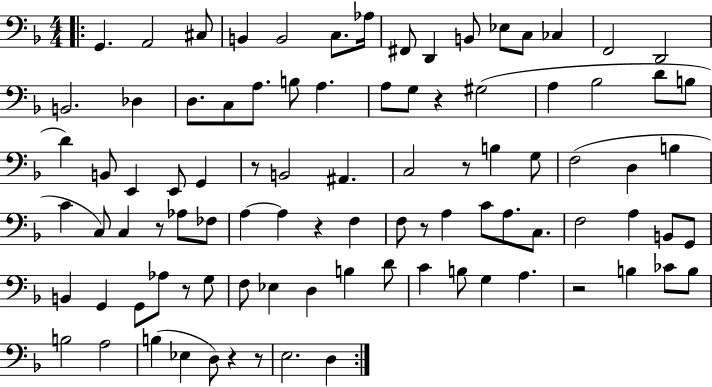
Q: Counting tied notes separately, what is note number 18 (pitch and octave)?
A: D3